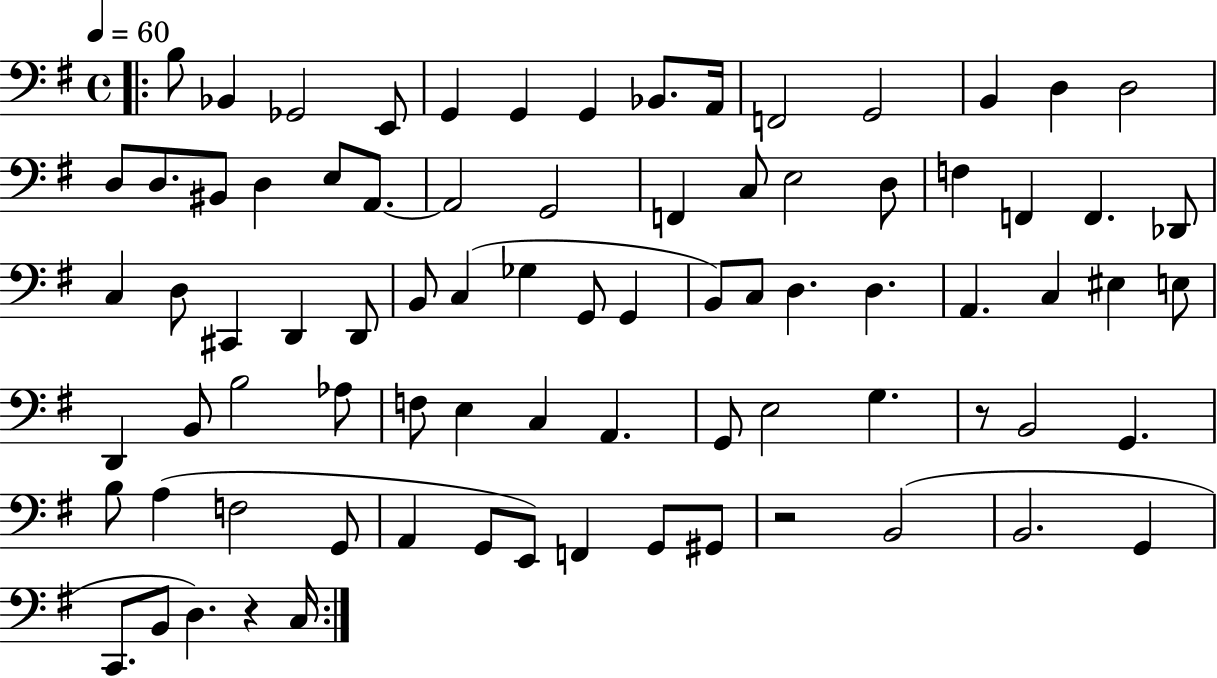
{
  \clef bass
  \time 4/4
  \defaultTimeSignature
  \key g \major
  \tempo 4 = 60
  \repeat volta 2 { \bar ".|:" b8 bes,4 ges,2 e,8 | g,4 g,4 g,4 bes,8. a,16 | f,2 g,2 | b,4 d4 d2 | \break d8 d8. bis,8 d4 e8 a,8.~ | a,2 g,2 | f,4 c8 e2 d8 | f4 f,4 f,4. des,8 | \break c4 d8 cis,4 d,4 d,8 | b,8 c4( ges4 g,8 g,4 | b,8) c8 d4. d4. | a,4. c4 eis4 e8 | \break d,4 b,8 b2 aes8 | f8 e4 c4 a,4. | g,8 e2 g4. | r8 b,2 g,4. | \break b8 a4( f2 g,8 | a,4 g,8 e,8) f,4 g,8 gis,8 | r2 b,2( | b,2. g,4 | \break c,8. b,8 d4.) r4 c16 | }
}